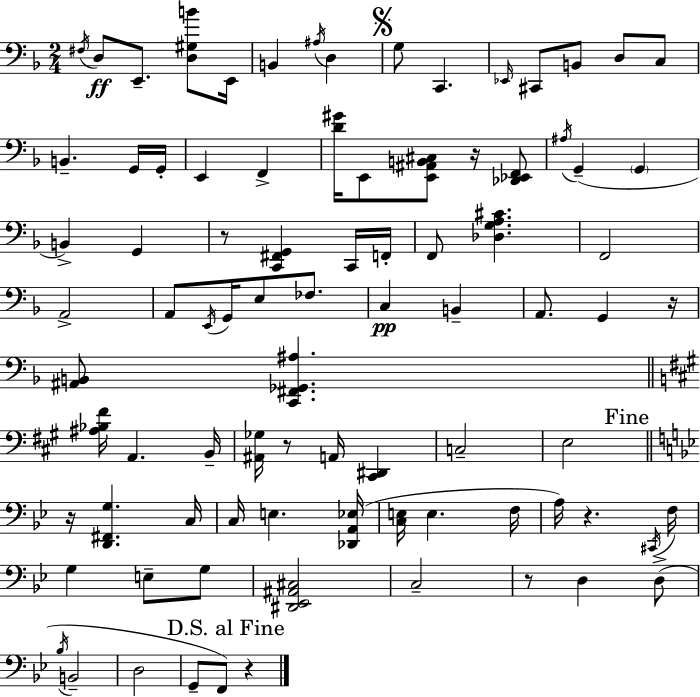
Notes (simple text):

{F#3/s} D3/e E2/e. [D3,G#3,B4]/e E2/s B2/q {A#3/s} D3/q G3/e C2/q. {Eb2/s} C#2/e B2/e D3/e C3/e B2/q. G2/s G2/s E2/q F2/q [D4,G#4]/s E2/e [E2,A#2,B2,C#3]/e R/s [Db2,Eb2,F2]/e {A#3/s} G2/q G2/q B2/q G2/q R/e [C2,F#2,G2]/q C2/s F2/s F2/e [Db3,G3,A3,C#4]/q. F2/h A2/h A2/e {E2/s} G2/s E3/e Fb3/e. C3/q B2/q A2/e. G2/q R/s [A#2,B2]/e [C2,F#2,Gb2,A#3]/q. [A#3,Bb3,F#4]/s A2/q. B2/s [A#2,Gb3]/s R/e A2/s [C#2,D#2]/q C3/h E3/h R/s [D2,F#2,G3]/q. C3/s C3/s E3/q. [Db2,A2,Eb3]/s [C3,E3]/s E3/q. F3/s A3/s R/q. {C#2/s} F3/s G3/q E3/e G3/e [D#2,Eb2,A#2,C#3]/h C3/h R/e D3/q D3/e {Bb3/s} B2/h D3/h G2/e F2/e R/q